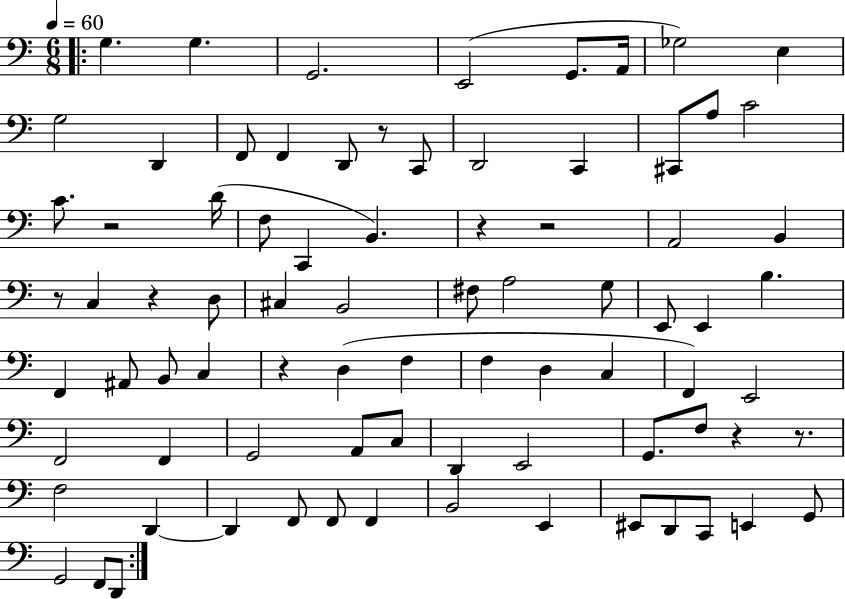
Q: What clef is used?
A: bass